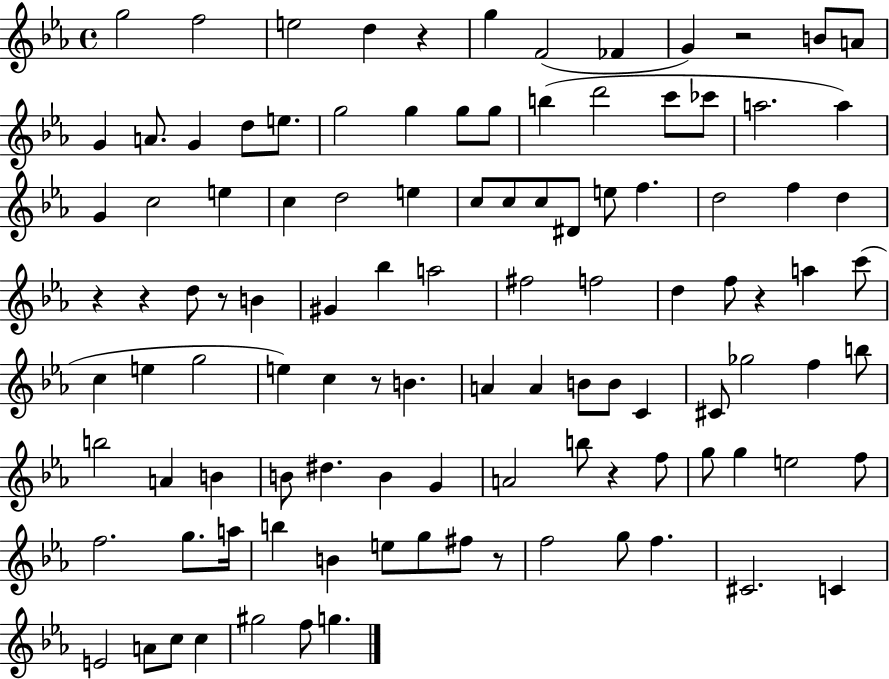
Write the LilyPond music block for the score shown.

{
  \clef treble
  \time 4/4
  \defaultTimeSignature
  \key ees \major
  g''2 f''2 | e''2 d''4 r4 | g''4 f'2( fes'4 | g'4) r2 b'8 a'8 | \break g'4 a'8. g'4 d''8 e''8. | g''2 g''4 g''8 g''8 | b''4( d'''2 c'''8 ces'''8 | a''2. a''4) | \break g'4 c''2 e''4 | c''4 d''2 e''4 | c''8 c''8 c''8 dis'8 e''8 f''4. | d''2 f''4 d''4 | \break r4 r4 d''8 r8 b'4 | gis'4 bes''4 a''2 | fis''2 f''2 | d''4 f''8 r4 a''4 c'''8( | \break c''4 e''4 g''2 | e''4) c''4 r8 b'4. | a'4 a'4 b'8 b'8 c'4 | cis'8 ges''2 f''4 b''8 | \break b''2 a'4 b'4 | b'8 dis''4. b'4 g'4 | a'2 b''8 r4 f''8 | g''8 g''4 e''2 f''8 | \break f''2. g''8. a''16 | b''4 b'4 e''8 g''8 fis''8 r8 | f''2 g''8 f''4. | cis'2. c'4 | \break e'2 a'8 c''8 c''4 | gis''2 f''8 g''4. | \bar "|."
}